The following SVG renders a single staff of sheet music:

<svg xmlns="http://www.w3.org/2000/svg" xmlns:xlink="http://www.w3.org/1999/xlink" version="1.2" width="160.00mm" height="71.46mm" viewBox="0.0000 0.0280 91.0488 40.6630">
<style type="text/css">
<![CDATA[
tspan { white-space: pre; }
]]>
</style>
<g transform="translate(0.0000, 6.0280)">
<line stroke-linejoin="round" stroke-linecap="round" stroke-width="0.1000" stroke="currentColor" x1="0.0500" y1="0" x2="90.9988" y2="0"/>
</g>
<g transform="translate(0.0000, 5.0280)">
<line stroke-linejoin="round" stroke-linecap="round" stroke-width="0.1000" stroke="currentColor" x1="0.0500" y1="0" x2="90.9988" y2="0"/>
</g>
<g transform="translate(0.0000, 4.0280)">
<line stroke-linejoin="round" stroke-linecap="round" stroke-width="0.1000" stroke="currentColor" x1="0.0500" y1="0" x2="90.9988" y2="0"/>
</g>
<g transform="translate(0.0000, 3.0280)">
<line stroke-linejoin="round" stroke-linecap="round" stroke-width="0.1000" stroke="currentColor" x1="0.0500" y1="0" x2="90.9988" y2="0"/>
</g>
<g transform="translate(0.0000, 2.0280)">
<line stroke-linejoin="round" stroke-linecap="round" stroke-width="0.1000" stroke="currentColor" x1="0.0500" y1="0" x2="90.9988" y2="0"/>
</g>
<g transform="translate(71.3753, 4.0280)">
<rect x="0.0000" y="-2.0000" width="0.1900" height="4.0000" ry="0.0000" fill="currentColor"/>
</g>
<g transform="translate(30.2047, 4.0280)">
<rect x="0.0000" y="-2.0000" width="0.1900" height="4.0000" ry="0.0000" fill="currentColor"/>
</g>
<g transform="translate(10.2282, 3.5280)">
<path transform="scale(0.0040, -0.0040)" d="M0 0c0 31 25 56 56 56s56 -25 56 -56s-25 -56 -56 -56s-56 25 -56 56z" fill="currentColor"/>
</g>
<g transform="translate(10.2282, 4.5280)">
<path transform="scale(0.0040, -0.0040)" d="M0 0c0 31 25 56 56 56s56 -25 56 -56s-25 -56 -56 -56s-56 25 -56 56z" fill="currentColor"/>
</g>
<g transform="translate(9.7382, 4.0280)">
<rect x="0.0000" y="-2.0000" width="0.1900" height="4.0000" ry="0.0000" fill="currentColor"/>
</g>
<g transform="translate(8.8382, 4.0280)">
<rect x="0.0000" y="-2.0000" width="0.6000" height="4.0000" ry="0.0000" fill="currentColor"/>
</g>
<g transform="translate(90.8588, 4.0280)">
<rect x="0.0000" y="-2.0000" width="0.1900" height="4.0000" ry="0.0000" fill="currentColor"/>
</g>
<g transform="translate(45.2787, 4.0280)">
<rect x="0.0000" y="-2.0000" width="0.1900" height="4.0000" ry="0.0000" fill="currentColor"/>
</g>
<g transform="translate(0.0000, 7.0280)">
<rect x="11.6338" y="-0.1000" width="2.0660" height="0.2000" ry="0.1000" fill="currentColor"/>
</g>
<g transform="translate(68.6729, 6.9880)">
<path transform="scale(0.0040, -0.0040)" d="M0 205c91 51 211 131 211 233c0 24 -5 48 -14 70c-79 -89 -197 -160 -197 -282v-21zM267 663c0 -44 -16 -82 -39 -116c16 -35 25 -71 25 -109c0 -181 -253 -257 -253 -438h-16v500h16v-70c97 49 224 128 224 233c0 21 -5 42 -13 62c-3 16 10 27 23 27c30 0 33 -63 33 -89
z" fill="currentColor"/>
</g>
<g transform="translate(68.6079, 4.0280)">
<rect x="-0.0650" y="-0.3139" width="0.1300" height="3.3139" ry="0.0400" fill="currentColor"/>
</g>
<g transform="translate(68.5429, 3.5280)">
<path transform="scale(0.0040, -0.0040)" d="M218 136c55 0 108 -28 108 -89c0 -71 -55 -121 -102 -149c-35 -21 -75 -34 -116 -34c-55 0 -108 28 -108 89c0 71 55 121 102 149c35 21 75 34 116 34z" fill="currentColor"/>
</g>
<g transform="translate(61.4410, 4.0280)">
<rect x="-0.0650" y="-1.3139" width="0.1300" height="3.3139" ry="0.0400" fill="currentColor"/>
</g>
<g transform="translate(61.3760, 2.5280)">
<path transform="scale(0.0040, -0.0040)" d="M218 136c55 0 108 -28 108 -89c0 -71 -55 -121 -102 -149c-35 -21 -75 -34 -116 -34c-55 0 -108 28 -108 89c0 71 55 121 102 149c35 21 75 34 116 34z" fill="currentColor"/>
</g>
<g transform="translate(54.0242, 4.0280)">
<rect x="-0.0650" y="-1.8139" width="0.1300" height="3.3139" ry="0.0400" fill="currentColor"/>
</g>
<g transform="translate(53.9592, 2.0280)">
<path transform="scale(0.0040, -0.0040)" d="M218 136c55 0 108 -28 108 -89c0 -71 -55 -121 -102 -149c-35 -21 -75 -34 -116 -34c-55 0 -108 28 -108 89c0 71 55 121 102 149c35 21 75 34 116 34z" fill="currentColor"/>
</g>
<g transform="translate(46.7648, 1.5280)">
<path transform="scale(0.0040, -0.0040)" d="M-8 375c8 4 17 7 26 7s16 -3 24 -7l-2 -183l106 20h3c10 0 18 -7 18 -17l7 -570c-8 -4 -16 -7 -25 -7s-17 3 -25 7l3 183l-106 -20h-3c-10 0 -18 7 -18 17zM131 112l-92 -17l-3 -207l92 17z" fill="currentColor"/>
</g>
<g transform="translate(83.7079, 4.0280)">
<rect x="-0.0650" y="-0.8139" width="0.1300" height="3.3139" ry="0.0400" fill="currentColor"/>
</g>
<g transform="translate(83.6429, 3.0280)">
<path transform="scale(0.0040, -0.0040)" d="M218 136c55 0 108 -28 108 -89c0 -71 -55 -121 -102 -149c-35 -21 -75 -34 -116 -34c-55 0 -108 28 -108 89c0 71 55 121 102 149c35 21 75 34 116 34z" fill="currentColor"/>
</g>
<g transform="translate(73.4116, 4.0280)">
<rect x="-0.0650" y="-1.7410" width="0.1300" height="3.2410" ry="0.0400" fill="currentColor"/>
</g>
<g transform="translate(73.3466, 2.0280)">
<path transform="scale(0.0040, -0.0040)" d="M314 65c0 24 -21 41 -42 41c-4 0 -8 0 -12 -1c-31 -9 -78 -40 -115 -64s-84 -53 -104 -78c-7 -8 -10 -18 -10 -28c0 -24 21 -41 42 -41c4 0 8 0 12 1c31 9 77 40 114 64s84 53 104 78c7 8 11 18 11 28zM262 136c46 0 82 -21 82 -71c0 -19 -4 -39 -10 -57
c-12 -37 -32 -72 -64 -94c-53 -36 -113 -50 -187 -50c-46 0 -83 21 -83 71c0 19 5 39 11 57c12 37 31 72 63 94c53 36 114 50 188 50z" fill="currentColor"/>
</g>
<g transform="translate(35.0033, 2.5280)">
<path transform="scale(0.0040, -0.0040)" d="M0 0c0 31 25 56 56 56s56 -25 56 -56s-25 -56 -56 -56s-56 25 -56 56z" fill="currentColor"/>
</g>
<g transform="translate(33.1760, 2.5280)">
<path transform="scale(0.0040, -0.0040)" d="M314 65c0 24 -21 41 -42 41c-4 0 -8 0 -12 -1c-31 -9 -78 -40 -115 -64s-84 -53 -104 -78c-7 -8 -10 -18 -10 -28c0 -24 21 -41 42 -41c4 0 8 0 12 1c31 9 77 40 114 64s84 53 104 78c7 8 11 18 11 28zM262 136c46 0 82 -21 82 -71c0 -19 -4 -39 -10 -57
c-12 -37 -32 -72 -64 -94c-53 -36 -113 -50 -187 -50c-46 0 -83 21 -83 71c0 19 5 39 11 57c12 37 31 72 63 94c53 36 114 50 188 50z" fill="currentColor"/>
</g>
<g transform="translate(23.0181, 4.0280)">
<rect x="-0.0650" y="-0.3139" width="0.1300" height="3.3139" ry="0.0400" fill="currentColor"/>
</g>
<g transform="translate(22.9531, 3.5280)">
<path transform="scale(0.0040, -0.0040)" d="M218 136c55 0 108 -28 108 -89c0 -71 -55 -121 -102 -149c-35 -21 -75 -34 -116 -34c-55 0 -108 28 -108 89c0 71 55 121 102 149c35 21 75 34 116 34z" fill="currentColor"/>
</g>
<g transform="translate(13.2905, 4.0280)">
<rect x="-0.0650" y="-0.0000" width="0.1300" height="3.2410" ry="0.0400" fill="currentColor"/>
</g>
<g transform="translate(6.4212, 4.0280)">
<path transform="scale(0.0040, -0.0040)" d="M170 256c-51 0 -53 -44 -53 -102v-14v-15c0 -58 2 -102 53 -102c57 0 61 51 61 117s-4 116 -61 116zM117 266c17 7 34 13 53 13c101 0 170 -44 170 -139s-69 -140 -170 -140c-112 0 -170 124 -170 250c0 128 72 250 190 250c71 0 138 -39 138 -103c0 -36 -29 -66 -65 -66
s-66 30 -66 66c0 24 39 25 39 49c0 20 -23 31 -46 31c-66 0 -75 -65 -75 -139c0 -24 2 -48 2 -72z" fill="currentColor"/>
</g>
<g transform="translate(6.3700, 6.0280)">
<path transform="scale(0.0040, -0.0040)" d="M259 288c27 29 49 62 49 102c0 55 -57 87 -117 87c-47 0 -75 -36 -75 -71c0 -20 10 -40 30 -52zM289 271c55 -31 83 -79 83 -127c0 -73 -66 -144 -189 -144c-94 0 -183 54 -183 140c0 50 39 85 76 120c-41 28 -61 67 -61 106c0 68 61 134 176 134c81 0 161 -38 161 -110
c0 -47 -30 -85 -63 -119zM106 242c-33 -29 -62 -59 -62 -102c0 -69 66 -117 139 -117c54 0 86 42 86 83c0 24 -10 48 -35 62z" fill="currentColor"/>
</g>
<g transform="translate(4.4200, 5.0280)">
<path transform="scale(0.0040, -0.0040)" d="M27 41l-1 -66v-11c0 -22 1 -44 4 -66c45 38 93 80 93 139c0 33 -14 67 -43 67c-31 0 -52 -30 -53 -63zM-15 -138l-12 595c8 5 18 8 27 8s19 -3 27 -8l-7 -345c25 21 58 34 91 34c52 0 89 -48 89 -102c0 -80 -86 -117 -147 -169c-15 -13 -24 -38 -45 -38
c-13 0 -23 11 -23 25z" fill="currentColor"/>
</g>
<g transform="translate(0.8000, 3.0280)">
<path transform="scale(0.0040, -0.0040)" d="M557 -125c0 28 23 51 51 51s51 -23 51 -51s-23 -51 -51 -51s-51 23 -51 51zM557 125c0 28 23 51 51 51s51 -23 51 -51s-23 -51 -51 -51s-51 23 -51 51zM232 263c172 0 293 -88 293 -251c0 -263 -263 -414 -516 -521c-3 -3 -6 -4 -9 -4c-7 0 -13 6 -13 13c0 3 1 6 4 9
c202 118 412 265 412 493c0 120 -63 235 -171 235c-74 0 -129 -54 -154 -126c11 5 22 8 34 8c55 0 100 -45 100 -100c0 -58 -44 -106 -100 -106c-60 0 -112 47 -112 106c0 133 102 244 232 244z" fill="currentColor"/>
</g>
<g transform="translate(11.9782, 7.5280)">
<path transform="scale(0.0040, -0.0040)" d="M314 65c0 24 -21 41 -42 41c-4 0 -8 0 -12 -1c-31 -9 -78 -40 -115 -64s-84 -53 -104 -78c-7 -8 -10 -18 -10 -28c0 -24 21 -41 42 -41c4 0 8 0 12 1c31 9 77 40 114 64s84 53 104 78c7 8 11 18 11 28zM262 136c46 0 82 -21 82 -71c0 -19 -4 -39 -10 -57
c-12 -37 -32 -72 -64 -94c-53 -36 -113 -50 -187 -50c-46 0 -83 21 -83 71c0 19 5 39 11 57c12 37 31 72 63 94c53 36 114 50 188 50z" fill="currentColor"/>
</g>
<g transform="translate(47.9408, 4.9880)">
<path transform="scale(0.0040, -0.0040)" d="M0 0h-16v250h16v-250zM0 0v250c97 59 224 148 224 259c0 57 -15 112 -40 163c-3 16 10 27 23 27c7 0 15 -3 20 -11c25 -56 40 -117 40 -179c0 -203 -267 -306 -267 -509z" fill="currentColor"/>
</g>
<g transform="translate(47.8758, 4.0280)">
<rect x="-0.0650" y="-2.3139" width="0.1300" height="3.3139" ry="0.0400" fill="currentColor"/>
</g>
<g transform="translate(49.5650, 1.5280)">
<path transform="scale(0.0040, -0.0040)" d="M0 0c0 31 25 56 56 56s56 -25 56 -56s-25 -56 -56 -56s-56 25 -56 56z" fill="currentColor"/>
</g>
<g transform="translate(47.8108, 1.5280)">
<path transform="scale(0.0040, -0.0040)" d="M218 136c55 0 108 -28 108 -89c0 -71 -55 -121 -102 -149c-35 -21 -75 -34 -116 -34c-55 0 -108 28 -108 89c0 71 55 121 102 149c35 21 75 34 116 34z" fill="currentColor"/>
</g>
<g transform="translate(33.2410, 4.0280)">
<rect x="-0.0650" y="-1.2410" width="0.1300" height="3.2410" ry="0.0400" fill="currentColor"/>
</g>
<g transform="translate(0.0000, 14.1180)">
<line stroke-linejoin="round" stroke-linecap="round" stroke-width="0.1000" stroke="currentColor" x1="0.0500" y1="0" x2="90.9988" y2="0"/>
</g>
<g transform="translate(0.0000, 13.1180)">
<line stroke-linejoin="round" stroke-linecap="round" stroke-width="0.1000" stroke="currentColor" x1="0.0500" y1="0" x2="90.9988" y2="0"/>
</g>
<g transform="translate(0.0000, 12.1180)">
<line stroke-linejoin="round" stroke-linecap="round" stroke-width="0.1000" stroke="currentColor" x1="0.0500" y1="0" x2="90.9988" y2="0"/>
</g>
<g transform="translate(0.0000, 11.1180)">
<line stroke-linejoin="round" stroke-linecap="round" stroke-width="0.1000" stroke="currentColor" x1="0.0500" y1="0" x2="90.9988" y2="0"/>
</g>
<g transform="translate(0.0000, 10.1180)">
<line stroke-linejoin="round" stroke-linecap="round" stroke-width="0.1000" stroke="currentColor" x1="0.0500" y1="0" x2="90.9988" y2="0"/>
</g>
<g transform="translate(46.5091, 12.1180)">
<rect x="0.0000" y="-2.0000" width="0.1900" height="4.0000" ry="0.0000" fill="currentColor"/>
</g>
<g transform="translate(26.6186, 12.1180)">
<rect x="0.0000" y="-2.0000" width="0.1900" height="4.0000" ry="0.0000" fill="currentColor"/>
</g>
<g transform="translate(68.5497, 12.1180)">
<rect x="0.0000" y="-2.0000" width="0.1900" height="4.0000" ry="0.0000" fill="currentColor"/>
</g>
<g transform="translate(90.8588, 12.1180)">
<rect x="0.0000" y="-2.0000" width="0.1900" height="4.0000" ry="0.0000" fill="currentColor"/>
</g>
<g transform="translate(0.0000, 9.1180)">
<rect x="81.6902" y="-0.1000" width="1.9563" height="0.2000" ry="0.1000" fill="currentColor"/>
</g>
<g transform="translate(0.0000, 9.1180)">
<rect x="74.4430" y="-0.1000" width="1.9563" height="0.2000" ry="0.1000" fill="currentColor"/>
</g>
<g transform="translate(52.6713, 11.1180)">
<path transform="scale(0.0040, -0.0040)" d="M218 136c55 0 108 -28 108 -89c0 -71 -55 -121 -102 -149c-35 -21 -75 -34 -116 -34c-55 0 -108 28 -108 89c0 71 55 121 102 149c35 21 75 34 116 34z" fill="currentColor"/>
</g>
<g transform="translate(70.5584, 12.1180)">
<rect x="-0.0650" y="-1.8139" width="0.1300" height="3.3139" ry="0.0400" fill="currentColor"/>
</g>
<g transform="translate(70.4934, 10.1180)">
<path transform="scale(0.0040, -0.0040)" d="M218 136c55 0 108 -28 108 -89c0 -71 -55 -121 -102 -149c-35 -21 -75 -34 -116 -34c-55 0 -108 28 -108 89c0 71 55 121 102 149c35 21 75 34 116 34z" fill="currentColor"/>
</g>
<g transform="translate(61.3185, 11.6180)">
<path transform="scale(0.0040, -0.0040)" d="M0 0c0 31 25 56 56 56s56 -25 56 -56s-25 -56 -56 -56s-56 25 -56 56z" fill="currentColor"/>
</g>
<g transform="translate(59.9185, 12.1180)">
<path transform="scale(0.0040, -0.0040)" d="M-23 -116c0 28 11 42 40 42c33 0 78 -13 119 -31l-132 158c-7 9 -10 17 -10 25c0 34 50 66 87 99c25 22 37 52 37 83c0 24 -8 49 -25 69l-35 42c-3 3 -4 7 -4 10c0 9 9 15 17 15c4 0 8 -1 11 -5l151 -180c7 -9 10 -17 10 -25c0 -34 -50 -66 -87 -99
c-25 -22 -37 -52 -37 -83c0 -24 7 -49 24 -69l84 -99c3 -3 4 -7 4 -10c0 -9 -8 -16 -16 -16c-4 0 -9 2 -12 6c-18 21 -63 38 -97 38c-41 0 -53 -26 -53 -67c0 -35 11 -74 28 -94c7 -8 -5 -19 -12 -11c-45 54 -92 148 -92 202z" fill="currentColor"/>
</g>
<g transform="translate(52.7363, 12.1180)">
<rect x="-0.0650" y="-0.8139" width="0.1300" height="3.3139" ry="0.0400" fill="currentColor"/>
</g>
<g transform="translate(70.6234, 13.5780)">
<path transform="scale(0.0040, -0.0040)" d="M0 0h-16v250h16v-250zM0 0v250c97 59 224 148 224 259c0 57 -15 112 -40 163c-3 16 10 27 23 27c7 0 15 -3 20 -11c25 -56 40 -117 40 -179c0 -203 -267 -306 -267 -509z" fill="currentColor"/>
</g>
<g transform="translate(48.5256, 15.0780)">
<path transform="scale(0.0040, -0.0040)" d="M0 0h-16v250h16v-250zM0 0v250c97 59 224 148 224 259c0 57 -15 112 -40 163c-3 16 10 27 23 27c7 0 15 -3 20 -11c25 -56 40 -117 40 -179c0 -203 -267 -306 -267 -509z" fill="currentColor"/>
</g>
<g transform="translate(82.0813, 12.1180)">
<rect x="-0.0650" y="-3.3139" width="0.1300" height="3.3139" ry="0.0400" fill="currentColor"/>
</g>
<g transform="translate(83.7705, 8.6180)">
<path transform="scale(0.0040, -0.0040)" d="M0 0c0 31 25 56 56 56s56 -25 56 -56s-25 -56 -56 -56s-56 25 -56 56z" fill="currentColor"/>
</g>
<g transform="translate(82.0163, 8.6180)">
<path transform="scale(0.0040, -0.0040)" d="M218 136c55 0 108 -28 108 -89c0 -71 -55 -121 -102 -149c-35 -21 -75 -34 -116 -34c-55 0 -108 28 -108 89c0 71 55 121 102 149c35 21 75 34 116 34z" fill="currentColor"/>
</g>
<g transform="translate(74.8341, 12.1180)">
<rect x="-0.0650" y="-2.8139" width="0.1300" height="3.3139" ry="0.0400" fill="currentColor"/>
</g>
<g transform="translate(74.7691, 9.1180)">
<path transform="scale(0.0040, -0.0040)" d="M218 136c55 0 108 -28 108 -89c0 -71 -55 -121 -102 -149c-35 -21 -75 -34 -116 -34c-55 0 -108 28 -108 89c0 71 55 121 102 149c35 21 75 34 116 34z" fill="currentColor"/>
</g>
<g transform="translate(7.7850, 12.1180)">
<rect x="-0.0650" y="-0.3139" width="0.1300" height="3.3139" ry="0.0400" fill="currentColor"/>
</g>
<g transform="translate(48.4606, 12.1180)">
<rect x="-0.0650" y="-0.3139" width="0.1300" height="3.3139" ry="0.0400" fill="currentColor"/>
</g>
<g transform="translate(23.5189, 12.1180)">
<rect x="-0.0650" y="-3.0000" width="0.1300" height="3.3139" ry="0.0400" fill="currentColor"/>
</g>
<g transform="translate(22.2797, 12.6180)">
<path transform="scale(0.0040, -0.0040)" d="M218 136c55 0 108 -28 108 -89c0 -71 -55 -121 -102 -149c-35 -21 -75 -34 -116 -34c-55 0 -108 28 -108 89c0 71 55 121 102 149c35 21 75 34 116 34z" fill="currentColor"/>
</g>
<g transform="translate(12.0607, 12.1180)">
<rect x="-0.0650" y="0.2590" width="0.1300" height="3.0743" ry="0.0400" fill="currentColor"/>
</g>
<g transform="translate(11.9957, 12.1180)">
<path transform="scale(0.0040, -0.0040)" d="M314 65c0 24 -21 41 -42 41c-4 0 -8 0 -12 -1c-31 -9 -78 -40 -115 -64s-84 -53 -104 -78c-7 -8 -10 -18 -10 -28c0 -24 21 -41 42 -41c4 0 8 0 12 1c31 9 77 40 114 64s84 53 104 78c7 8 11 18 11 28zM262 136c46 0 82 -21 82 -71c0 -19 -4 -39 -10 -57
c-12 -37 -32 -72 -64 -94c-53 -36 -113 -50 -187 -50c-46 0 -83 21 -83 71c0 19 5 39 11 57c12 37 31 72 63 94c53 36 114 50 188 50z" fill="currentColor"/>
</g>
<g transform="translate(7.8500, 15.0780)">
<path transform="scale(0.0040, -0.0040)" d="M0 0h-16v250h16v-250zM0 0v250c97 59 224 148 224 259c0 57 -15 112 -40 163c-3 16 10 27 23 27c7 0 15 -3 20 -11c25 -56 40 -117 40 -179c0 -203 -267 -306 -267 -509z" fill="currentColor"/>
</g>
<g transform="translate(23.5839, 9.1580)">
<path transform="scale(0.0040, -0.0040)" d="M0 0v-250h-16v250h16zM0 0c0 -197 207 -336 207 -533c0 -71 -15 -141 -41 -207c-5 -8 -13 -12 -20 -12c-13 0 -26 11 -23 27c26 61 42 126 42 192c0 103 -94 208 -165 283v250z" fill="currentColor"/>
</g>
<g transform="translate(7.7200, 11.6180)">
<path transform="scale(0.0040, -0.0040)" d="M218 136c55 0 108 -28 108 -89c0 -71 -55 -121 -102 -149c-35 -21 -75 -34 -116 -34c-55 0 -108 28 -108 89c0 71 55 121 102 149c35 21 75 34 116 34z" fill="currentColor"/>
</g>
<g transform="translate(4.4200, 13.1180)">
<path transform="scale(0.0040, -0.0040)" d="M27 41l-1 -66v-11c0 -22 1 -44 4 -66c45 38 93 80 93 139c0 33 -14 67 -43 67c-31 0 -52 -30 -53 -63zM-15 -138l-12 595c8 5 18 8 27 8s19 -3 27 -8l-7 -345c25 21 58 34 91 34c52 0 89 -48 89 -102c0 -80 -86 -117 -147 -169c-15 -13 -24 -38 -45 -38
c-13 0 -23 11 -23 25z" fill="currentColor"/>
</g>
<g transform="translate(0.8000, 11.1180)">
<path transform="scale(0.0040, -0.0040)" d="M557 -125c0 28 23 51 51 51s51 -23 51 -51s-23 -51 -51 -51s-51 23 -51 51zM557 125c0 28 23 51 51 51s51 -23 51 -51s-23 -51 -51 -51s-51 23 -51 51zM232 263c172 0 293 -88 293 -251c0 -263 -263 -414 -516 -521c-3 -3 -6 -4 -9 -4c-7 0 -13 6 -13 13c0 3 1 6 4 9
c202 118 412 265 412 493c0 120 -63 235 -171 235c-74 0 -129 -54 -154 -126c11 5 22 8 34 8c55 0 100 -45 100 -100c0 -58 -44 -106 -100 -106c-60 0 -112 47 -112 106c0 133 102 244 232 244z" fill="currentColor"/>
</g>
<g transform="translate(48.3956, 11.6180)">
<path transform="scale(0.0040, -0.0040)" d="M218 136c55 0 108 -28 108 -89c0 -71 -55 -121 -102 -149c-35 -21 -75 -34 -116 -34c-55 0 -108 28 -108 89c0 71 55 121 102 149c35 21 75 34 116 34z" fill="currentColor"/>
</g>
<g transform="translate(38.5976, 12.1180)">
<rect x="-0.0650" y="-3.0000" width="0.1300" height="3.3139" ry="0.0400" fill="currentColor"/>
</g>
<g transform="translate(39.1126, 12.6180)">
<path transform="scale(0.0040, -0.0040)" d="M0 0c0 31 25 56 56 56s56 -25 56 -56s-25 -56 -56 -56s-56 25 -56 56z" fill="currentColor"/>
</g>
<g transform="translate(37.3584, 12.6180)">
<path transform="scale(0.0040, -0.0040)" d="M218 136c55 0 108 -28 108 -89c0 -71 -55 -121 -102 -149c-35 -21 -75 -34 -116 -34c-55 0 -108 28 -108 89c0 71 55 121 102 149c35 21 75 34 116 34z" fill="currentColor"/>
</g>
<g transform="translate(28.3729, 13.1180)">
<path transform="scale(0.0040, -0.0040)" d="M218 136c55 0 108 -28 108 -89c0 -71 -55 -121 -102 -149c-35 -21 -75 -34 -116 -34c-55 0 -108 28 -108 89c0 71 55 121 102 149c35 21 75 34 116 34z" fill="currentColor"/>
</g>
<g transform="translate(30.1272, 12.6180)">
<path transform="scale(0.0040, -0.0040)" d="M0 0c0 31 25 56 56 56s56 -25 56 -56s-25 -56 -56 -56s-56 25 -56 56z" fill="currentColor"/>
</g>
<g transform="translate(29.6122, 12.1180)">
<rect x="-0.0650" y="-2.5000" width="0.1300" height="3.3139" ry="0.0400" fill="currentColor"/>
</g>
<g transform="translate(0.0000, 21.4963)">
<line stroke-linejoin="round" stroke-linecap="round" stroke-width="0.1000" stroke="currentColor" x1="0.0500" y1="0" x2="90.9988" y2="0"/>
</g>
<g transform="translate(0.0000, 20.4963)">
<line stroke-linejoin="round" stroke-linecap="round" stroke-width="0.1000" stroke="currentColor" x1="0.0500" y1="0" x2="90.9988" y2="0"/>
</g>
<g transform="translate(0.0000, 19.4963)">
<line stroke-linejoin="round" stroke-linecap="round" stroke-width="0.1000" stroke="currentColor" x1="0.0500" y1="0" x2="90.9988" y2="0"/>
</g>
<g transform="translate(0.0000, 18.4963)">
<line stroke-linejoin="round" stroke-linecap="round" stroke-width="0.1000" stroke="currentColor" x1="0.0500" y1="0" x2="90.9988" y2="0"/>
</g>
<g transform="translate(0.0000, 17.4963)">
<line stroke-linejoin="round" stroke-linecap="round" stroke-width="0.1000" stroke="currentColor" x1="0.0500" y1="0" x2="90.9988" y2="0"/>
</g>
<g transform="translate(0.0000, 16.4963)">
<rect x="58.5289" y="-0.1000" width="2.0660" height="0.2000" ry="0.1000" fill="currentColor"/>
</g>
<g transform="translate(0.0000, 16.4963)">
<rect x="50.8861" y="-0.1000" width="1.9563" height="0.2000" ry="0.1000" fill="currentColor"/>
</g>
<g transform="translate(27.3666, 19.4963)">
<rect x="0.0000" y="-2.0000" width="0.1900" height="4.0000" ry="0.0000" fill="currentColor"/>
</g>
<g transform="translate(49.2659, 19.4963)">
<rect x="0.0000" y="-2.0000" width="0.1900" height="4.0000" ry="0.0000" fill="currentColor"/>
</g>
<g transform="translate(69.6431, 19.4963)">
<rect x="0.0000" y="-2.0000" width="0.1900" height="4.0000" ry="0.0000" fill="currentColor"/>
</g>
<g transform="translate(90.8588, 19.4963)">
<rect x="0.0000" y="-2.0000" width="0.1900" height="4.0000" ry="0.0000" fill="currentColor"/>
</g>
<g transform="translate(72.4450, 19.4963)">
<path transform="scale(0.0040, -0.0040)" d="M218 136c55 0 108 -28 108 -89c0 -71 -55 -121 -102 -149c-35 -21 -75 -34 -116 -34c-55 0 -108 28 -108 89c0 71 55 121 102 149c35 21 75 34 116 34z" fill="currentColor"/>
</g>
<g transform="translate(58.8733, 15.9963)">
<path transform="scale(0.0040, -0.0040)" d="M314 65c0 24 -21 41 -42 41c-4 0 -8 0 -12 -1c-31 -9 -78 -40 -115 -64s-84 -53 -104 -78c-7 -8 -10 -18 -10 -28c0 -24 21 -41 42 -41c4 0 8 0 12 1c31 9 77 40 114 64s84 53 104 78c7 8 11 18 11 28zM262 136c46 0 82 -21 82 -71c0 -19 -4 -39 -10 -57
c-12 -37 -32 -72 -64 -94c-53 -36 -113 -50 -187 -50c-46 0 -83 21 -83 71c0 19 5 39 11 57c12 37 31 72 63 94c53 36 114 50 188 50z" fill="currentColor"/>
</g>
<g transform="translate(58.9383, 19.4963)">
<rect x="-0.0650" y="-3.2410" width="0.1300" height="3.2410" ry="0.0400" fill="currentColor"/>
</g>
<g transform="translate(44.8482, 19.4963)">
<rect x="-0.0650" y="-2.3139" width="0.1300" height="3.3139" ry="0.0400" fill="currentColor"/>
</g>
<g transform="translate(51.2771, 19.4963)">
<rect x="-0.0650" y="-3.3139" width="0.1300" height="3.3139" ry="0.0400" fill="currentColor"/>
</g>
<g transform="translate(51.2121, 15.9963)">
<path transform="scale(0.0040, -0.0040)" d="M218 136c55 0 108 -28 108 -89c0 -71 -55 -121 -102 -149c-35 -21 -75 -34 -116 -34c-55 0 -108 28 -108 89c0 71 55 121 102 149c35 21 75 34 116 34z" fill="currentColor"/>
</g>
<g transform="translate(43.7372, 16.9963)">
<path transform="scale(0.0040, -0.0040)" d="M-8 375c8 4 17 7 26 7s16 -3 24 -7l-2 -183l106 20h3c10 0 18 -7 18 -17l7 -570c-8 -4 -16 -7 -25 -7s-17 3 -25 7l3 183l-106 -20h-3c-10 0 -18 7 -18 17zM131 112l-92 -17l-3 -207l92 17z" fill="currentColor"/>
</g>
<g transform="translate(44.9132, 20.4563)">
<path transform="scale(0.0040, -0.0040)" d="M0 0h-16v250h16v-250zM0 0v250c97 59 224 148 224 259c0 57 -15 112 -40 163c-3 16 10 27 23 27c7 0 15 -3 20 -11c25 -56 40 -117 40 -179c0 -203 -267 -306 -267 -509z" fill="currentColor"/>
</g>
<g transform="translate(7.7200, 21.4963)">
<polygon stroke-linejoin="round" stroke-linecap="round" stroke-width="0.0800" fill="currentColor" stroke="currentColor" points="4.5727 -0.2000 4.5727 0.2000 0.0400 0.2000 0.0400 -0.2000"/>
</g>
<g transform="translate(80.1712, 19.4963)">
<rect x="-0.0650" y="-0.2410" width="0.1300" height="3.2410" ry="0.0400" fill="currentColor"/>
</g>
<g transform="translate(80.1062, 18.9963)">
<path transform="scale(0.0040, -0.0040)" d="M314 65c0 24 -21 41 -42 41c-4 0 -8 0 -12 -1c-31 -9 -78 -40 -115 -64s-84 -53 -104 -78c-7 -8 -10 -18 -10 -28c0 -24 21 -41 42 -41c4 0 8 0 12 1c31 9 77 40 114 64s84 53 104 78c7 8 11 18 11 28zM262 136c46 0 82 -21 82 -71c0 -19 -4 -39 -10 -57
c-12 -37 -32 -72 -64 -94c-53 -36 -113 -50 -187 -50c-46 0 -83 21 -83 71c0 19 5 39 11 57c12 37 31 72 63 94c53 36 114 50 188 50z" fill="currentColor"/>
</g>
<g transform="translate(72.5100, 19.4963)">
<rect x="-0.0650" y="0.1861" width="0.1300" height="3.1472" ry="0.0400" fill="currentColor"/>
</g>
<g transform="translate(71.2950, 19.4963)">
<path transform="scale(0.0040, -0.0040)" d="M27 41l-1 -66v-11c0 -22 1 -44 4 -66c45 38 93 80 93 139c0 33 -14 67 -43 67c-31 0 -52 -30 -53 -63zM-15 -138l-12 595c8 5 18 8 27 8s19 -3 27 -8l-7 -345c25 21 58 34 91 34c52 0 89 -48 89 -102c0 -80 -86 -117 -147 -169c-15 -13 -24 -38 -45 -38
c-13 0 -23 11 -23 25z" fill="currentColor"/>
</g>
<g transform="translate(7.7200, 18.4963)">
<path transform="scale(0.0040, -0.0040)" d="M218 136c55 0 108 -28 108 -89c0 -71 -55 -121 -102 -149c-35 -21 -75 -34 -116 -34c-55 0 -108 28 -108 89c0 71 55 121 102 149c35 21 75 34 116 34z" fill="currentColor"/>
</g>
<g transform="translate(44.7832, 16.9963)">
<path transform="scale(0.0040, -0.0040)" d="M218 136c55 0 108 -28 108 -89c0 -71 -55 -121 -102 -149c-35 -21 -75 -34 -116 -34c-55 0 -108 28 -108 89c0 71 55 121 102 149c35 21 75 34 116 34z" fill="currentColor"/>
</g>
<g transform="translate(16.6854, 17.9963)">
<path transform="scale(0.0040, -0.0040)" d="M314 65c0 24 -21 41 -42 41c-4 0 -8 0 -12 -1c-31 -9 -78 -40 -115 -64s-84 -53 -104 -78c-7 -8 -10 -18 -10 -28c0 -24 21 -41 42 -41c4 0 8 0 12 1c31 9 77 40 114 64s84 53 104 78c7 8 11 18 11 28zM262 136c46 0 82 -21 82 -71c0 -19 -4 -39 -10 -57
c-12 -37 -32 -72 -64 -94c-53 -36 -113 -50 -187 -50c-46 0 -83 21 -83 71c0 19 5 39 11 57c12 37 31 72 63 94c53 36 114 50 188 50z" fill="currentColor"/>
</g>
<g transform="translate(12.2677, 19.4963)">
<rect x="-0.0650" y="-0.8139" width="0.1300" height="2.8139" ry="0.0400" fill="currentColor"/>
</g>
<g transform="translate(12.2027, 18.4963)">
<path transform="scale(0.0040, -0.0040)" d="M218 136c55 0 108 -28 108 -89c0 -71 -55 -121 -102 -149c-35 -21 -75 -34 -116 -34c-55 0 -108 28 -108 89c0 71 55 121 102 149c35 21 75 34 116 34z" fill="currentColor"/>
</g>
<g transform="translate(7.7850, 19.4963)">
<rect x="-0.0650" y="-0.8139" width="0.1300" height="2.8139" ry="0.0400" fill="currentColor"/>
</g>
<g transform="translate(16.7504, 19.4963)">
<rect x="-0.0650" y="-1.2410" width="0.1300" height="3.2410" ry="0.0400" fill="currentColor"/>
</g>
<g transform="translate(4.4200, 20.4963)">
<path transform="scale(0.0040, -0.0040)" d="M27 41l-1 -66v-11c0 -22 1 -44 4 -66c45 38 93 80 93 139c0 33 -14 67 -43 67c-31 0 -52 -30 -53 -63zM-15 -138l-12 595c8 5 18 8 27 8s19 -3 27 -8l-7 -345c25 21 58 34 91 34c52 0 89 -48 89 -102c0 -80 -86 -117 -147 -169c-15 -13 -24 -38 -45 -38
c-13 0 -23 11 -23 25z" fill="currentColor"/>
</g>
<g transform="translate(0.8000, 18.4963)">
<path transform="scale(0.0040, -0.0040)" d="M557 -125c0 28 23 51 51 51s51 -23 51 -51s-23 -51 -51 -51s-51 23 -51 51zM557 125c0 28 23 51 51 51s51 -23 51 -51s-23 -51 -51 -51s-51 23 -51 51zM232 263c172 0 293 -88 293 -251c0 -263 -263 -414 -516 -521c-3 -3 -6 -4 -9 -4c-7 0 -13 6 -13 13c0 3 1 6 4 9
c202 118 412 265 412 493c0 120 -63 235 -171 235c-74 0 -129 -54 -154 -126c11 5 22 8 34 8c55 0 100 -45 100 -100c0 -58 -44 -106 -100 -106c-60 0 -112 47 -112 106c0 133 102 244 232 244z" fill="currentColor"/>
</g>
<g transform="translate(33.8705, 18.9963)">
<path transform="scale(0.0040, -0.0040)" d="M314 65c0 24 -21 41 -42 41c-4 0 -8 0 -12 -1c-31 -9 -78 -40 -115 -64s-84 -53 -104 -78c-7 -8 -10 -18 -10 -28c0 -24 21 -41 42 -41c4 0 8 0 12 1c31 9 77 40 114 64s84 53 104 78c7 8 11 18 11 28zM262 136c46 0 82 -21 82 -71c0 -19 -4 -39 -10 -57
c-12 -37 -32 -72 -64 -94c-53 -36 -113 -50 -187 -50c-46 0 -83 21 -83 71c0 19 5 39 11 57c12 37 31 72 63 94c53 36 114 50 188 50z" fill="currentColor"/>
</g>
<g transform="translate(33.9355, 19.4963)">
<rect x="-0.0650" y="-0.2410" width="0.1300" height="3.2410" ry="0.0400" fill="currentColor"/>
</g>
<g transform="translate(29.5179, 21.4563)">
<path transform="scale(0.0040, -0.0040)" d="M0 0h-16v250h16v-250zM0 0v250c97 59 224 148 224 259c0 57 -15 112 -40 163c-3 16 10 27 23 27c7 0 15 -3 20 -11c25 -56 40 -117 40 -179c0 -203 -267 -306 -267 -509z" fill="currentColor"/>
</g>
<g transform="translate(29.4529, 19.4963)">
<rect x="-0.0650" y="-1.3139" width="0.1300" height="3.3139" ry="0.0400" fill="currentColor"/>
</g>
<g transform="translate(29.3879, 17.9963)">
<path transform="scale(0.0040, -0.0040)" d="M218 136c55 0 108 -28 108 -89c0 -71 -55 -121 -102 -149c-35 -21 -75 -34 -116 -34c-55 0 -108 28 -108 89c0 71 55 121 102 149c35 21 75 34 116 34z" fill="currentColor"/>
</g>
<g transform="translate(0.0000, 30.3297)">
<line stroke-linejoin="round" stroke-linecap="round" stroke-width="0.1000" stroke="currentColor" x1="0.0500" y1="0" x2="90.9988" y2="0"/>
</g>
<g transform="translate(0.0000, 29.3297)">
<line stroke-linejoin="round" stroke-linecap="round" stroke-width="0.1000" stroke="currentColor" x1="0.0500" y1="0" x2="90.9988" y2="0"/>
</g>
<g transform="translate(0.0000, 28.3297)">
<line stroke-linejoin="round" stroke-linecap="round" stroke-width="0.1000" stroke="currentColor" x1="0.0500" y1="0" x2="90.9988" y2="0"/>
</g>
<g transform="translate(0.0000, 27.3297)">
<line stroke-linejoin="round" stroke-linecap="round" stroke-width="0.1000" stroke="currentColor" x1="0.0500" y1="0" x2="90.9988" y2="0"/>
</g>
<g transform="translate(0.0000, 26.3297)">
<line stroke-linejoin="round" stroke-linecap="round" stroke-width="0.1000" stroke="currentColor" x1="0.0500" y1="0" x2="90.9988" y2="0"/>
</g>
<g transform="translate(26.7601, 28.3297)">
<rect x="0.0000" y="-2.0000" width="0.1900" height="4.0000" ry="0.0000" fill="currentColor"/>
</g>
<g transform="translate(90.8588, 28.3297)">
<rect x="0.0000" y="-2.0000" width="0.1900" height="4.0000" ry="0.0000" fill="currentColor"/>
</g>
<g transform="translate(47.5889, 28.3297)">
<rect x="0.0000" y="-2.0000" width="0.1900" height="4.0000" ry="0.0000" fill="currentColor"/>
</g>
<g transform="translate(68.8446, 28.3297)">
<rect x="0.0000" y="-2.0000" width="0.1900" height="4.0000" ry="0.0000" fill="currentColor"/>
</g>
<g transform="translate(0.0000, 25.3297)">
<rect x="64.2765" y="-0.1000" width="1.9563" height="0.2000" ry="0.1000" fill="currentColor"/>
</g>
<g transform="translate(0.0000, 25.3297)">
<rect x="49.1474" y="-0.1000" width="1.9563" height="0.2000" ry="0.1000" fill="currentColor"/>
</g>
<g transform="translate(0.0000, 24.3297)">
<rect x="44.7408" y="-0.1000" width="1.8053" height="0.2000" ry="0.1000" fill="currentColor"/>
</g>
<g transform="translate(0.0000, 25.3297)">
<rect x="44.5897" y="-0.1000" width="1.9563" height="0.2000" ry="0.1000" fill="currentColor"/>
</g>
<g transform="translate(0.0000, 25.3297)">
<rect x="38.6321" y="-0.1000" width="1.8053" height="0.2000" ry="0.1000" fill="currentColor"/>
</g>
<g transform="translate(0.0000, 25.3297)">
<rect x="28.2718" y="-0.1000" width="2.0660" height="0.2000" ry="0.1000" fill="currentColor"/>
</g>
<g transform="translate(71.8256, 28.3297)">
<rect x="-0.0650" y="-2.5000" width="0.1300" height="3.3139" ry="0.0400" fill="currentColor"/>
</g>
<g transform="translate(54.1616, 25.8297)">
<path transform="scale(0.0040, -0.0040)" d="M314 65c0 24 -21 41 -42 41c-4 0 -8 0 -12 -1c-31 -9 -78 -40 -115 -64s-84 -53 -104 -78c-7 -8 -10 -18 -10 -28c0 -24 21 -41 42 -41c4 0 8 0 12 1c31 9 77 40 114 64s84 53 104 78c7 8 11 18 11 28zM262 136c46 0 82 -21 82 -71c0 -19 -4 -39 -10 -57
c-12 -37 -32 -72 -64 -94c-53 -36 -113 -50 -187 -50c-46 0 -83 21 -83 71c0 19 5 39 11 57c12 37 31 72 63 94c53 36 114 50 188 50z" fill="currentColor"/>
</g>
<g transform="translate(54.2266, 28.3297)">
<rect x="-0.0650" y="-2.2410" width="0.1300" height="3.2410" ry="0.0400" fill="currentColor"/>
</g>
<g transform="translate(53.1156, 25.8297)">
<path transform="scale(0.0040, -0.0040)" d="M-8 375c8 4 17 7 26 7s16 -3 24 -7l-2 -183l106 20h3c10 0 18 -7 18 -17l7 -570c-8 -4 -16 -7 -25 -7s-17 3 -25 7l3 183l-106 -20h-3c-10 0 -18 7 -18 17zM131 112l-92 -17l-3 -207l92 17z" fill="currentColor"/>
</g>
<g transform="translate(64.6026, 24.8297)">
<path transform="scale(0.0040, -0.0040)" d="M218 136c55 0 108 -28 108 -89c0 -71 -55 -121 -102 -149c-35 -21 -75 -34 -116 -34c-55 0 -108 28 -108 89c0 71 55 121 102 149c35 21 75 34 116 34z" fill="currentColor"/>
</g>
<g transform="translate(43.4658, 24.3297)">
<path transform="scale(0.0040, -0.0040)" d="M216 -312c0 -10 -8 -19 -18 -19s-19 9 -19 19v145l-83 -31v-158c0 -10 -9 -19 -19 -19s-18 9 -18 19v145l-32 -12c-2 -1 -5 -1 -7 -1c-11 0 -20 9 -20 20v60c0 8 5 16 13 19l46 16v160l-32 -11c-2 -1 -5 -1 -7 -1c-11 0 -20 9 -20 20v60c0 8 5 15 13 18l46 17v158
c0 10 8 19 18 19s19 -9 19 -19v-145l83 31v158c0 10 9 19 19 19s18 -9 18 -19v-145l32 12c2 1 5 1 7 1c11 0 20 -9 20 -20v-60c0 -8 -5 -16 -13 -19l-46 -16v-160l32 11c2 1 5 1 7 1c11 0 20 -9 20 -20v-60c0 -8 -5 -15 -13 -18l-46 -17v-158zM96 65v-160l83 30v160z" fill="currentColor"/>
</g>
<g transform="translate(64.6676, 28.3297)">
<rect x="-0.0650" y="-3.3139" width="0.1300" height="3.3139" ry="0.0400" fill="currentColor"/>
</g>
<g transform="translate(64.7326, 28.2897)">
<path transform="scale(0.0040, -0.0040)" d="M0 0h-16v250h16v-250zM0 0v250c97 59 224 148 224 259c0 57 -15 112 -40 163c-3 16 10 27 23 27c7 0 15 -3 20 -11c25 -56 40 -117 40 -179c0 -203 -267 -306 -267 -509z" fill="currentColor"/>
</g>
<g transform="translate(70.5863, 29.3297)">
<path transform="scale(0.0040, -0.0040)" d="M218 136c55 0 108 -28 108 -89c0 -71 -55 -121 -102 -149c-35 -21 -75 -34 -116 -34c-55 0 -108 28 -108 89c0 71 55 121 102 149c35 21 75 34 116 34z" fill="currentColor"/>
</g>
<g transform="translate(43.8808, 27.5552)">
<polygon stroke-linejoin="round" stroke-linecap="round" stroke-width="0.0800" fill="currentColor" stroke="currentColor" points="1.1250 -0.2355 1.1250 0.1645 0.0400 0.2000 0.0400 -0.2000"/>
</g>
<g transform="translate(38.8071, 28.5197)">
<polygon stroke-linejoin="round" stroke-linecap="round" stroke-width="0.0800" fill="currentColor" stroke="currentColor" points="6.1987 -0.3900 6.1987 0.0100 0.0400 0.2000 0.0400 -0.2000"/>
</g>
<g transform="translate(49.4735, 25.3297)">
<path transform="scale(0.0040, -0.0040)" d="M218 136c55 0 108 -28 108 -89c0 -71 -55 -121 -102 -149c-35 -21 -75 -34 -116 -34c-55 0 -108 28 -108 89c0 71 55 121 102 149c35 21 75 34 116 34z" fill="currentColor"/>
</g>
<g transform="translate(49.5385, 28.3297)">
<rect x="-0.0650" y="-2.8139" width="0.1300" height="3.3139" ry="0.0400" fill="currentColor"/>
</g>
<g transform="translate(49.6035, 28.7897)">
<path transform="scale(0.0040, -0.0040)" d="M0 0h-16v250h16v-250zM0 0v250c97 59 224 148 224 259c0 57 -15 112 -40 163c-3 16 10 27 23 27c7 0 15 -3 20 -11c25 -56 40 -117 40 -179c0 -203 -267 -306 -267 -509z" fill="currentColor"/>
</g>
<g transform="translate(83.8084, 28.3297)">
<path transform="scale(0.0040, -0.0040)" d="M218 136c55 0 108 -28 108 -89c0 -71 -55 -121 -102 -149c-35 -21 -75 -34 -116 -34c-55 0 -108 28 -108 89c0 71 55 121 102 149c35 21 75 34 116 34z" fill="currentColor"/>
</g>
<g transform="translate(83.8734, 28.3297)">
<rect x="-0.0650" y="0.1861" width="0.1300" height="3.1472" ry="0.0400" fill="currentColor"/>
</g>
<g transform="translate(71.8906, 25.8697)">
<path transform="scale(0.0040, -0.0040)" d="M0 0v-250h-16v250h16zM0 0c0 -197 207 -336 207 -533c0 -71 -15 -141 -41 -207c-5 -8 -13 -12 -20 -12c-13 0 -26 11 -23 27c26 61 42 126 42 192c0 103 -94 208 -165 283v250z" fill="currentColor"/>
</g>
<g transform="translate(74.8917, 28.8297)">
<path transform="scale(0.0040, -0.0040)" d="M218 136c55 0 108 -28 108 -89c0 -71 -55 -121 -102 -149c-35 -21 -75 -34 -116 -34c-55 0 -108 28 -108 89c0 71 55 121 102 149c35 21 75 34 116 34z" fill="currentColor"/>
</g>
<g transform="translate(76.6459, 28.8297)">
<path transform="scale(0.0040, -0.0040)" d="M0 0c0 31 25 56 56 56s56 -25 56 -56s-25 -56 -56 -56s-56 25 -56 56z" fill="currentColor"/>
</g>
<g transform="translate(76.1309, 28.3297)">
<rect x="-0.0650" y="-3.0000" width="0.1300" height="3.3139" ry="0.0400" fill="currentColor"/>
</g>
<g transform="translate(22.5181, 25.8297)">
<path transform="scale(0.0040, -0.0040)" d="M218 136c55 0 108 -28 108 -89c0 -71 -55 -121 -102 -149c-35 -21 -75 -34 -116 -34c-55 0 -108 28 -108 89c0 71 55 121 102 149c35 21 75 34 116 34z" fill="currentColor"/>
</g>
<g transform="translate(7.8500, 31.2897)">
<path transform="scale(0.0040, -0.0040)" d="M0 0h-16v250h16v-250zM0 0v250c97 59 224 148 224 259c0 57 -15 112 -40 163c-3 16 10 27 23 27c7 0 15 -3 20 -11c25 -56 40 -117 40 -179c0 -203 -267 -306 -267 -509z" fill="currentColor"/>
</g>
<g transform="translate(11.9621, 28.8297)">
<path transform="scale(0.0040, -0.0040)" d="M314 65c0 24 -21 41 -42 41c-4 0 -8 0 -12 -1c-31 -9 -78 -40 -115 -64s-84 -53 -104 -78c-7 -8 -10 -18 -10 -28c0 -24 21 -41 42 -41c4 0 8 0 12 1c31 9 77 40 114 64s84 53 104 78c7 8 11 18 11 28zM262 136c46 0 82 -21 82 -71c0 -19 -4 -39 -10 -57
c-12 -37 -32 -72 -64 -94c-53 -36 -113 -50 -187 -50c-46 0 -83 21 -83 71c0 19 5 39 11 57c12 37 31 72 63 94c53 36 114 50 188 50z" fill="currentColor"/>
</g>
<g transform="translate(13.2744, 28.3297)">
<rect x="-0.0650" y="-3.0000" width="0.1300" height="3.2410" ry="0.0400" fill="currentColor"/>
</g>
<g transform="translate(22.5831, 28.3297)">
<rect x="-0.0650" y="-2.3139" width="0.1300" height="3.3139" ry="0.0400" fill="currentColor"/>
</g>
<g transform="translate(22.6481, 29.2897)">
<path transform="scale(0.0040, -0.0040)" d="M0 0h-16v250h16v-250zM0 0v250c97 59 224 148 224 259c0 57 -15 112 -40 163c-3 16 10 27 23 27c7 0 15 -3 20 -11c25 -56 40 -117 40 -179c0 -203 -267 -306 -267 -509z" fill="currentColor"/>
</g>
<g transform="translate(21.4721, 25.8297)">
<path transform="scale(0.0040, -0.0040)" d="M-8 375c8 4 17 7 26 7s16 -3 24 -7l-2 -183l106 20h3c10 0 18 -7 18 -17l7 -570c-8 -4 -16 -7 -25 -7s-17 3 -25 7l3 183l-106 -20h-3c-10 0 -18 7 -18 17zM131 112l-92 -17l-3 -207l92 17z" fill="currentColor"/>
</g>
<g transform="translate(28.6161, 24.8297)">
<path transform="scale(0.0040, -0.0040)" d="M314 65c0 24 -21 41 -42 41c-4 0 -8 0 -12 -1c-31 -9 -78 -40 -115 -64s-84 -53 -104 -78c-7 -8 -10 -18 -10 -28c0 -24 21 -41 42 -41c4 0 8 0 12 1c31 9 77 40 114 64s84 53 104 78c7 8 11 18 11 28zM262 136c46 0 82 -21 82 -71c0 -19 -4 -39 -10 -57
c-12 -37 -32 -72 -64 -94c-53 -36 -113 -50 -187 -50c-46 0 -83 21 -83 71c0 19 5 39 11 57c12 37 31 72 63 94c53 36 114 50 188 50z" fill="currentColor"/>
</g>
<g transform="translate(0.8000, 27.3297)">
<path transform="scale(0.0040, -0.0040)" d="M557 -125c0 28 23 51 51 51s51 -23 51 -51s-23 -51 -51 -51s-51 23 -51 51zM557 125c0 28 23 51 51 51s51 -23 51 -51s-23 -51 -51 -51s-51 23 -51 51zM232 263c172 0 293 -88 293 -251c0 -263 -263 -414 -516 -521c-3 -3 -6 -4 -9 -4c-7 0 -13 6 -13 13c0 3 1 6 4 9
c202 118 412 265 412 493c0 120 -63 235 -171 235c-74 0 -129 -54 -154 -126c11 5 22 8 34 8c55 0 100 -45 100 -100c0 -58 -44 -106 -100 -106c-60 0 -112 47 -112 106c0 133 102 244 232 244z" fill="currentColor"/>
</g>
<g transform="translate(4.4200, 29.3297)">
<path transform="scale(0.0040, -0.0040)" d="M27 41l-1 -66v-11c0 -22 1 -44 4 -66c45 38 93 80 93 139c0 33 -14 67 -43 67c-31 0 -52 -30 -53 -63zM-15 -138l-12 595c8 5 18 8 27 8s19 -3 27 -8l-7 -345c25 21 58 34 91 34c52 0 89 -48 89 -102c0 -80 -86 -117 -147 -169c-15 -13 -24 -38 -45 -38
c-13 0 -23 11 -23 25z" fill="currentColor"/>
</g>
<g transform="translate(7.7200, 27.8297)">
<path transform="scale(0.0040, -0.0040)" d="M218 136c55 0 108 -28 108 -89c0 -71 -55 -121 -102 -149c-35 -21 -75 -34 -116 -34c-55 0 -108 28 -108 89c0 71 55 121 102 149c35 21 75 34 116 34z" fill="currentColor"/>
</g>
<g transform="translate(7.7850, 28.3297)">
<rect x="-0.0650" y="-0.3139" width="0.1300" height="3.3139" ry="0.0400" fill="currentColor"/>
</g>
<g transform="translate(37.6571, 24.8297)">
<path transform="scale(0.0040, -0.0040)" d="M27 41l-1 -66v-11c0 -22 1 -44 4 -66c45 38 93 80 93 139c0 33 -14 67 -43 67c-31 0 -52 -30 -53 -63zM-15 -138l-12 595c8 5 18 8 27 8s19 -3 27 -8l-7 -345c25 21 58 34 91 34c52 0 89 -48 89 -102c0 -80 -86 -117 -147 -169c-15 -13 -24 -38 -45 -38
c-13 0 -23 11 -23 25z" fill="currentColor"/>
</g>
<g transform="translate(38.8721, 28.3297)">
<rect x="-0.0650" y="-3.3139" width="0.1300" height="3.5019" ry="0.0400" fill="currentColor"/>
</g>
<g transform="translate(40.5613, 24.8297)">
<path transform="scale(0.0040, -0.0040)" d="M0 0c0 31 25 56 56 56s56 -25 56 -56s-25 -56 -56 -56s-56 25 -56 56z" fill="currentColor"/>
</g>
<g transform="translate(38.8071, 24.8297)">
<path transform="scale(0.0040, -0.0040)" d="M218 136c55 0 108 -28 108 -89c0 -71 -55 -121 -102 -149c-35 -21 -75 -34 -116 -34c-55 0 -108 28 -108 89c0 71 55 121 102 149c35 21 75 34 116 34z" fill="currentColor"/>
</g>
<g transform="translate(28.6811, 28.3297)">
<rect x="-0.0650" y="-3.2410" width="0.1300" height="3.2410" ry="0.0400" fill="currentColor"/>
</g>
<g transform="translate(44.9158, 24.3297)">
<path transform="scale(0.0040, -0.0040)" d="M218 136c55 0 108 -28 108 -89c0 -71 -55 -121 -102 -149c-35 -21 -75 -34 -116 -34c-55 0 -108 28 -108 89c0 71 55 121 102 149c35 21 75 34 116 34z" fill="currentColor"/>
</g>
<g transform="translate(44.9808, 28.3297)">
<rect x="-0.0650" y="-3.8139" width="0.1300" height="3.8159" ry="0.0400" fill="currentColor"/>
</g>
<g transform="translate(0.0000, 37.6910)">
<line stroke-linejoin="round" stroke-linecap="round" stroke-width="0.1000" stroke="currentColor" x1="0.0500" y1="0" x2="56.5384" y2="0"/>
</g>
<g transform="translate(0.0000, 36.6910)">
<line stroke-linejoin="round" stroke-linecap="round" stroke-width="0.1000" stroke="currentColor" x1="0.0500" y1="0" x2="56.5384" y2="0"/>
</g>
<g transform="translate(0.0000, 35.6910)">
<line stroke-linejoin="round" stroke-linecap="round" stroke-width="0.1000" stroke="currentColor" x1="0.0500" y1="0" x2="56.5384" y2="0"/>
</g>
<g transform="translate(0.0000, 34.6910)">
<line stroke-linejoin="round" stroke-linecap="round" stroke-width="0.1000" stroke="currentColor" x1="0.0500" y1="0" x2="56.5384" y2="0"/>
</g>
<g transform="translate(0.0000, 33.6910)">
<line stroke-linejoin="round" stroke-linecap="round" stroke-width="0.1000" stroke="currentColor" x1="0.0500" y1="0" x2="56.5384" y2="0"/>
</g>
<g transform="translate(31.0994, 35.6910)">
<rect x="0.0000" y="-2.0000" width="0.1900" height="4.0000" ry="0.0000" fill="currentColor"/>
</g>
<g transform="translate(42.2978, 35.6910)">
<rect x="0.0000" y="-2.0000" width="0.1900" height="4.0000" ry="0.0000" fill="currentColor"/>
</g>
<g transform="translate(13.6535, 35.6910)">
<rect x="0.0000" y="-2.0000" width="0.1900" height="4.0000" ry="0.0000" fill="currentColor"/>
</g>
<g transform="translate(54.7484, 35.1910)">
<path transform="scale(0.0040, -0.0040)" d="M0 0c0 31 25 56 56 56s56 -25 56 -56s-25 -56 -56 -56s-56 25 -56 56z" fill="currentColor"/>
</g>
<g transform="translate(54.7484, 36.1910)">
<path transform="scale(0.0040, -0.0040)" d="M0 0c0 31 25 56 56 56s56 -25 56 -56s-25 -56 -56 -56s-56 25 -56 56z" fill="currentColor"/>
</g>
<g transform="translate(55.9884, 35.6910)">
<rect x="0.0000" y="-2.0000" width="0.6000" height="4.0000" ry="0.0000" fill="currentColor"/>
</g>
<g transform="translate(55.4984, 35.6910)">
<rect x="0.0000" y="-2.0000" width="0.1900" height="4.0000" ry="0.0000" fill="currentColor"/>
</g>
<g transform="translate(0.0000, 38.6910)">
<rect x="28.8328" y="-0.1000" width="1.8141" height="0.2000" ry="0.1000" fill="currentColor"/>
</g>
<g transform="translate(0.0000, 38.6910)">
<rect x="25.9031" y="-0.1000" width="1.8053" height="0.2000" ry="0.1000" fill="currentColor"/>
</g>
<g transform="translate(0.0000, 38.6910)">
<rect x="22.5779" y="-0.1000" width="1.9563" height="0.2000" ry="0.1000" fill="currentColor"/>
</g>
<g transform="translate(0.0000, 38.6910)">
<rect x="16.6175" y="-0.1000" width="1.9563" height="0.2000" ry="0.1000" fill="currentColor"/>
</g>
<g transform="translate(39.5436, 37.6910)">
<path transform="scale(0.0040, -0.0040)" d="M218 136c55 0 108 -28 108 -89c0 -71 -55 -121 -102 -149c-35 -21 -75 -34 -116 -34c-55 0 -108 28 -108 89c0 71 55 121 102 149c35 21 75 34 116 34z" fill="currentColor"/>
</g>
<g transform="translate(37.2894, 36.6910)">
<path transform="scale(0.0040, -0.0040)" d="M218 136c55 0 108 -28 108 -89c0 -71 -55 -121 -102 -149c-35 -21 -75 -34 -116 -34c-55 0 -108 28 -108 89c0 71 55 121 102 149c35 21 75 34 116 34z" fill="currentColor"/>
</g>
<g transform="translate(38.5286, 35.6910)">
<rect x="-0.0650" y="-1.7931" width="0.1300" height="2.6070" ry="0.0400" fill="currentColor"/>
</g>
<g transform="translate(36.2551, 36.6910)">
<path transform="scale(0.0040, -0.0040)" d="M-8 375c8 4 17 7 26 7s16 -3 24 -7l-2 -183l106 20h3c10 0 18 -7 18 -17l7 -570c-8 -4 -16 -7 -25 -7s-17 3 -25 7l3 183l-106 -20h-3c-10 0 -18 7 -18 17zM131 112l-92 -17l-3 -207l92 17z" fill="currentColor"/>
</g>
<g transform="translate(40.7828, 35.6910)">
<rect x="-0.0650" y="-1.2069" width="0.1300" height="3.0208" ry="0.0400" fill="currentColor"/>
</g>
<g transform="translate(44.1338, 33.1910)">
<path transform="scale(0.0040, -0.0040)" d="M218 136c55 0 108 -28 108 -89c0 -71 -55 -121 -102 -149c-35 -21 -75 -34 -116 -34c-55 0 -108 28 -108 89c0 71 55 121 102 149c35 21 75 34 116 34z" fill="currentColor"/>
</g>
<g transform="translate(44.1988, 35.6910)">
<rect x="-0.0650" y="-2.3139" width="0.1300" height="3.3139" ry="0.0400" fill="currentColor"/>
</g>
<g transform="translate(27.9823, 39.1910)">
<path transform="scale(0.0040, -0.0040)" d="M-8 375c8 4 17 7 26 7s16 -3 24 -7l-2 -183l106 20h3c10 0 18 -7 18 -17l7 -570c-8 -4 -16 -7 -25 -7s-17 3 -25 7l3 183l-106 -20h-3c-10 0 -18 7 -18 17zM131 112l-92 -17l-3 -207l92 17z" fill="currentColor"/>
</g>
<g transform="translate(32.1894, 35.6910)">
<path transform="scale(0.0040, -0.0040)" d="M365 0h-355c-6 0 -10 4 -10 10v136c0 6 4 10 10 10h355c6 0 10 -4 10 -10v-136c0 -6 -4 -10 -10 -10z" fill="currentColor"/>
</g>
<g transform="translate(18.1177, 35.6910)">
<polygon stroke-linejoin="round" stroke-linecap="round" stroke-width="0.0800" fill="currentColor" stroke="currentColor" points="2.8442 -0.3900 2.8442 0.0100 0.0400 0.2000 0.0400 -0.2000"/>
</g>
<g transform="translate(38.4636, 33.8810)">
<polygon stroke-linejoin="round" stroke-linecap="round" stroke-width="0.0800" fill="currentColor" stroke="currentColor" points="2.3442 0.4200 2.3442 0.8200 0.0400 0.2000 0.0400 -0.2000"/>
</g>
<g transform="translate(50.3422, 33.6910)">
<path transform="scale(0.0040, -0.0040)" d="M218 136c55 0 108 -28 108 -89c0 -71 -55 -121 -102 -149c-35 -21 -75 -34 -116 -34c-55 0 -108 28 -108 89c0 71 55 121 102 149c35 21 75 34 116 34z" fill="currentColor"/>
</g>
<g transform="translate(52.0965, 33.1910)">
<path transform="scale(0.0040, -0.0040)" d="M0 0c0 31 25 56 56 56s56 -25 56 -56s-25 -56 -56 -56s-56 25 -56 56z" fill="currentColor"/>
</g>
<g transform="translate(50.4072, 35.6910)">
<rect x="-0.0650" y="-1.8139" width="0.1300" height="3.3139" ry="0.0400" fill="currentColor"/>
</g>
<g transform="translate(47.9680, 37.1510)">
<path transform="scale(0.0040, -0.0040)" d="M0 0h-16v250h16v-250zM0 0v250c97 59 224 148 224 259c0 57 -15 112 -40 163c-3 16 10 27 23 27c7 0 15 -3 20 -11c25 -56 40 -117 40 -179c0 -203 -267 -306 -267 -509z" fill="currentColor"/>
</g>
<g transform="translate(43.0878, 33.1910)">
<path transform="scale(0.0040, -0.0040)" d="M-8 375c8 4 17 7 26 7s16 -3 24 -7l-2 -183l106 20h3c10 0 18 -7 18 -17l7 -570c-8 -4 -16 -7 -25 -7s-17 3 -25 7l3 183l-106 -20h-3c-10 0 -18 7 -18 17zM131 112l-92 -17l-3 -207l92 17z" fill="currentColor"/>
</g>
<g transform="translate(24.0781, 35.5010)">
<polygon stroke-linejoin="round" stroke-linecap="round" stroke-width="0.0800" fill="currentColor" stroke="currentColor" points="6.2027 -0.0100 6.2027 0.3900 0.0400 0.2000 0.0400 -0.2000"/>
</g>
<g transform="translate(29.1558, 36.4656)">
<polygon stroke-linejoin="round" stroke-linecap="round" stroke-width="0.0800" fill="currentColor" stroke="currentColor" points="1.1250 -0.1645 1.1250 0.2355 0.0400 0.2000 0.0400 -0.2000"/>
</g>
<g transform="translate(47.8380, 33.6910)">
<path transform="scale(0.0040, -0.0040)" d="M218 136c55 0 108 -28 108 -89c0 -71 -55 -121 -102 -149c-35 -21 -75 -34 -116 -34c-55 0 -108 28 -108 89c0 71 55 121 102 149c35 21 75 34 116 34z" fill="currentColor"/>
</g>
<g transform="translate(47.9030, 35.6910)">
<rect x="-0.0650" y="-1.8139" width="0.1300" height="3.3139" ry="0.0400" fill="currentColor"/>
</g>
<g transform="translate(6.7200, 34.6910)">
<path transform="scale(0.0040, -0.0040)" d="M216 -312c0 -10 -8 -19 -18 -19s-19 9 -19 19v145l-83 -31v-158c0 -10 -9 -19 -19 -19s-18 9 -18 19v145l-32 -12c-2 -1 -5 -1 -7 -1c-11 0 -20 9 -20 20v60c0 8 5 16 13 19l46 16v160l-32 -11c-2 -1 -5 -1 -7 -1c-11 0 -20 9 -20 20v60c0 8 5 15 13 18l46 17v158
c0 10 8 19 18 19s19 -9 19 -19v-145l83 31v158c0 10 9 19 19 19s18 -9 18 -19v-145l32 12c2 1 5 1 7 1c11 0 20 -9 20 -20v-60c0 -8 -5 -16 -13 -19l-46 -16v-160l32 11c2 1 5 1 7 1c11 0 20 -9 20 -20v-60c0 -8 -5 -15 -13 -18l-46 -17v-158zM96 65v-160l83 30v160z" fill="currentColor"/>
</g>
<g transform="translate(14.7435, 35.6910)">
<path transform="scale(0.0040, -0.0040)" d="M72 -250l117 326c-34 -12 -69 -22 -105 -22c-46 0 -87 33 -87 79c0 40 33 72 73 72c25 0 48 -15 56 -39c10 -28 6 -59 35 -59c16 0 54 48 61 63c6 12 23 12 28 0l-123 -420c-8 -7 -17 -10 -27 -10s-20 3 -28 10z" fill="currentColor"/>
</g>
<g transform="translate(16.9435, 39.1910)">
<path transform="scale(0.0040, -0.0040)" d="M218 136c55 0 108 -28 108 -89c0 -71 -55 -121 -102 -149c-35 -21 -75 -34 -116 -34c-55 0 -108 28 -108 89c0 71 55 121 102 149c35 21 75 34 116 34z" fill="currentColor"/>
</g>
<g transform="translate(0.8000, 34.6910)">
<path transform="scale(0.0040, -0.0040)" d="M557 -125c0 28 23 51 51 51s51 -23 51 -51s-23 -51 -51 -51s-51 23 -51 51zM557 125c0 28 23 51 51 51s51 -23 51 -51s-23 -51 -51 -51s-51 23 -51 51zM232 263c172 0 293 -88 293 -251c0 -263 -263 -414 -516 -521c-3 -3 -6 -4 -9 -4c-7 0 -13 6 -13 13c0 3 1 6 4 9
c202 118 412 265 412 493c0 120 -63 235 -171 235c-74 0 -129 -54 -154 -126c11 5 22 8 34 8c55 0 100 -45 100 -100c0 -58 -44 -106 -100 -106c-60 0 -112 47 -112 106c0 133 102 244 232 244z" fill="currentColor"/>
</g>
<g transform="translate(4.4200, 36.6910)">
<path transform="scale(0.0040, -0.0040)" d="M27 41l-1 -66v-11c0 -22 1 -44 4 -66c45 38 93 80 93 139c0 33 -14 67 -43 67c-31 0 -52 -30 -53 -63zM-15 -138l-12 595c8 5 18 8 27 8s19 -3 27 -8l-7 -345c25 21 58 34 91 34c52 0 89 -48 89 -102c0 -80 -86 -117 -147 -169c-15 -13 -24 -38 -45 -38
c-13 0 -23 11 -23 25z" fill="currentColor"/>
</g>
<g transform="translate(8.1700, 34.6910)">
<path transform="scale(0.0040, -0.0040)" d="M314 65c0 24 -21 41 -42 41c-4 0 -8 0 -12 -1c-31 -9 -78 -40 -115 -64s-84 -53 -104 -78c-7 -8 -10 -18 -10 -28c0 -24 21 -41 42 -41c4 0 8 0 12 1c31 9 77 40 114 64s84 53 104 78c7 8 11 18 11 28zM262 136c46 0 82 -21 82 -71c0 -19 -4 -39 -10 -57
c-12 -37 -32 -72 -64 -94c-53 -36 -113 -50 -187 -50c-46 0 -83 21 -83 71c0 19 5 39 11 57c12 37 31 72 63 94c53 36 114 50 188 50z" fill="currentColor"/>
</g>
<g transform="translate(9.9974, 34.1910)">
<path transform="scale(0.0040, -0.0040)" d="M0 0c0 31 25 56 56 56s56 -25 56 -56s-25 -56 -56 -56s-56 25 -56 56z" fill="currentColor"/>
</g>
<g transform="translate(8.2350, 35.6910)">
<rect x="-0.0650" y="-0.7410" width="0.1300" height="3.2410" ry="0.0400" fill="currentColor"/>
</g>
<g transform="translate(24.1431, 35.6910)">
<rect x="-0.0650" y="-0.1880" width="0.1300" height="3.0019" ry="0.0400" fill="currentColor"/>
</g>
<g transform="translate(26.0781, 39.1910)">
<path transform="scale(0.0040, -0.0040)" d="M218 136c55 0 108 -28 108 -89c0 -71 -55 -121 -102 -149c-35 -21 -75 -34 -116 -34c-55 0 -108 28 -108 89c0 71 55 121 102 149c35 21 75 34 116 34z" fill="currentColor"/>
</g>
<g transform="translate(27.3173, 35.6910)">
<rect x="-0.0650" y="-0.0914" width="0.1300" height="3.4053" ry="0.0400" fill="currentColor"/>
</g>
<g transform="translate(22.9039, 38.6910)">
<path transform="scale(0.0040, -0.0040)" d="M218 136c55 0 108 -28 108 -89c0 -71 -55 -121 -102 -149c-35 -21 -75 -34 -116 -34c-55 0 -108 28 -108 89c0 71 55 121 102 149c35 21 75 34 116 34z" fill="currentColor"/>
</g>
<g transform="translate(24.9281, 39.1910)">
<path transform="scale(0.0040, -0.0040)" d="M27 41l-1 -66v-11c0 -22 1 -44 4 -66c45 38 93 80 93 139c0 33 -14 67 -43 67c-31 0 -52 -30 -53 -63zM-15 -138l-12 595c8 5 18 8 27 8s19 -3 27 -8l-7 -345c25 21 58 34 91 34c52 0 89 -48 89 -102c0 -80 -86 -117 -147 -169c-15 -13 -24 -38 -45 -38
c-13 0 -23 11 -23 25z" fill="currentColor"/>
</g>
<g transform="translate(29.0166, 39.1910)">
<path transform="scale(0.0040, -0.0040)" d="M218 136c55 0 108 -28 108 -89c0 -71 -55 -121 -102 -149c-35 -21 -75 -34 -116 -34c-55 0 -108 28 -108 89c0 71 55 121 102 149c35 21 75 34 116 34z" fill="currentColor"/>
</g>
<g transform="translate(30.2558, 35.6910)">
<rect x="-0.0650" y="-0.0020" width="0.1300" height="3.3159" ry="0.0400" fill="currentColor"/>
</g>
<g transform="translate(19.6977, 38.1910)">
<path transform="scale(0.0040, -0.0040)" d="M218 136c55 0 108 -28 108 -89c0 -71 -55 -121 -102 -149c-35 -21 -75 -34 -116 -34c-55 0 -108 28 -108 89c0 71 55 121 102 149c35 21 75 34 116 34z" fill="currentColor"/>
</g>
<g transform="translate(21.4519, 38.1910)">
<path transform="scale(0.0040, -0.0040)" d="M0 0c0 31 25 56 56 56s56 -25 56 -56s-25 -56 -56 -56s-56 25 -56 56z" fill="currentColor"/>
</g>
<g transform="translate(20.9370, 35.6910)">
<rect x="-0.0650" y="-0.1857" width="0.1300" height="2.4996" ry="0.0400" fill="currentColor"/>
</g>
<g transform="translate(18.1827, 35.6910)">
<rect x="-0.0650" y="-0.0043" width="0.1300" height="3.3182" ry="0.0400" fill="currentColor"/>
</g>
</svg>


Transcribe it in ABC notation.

X:1
T:
M:6/8
L:1/8
K:F clef=bass
|: D,,4 E,2 | G,6 | =B,3/2 A,2 G,2 E,/2 | A,4 F,2 |
E, D,4 C, | B,,3 C,3 | E, F,2 z3 | A, C2 D3 |
F, F, G,4 | G, E,4 =B, | D2 D4 | _D,2 E,4 |
E, C,4 =B, | D4 _D3/2 ^E/2 | C =B,4 D | B,, C,3 D,2 |
^F,6 | z D,, F,,3/2 E,, _D,, =D,,/2 | z4 =B,, G,, | =B,2 A, A,3 :|